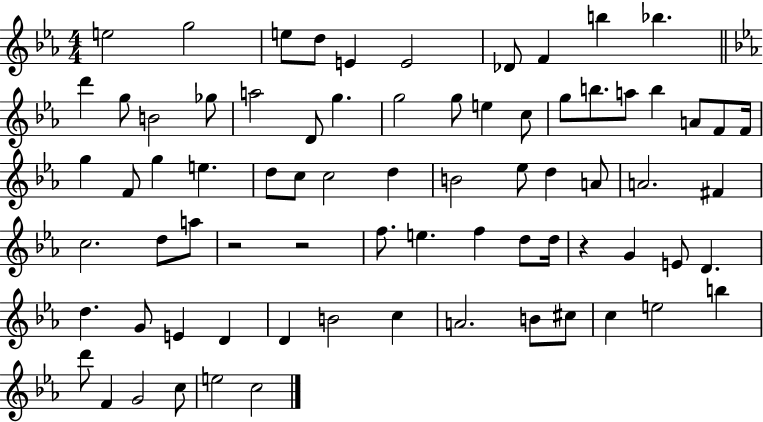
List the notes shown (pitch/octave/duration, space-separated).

E5/h G5/h E5/e D5/e E4/q E4/h Db4/e F4/q B5/q Bb5/q. D6/q G5/e B4/h Gb5/e A5/h D4/e G5/q. G5/h G5/e E5/q C5/e G5/e B5/e. A5/e B5/q A4/e F4/e F4/s G5/q F4/e G5/q E5/q. D5/e C5/e C5/h D5/q B4/h Eb5/e D5/q A4/e A4/h. F#4/q C5/h. D5/e A5/e R/h R/h F5/e. E5/q. F5/q D5/e D5/s R/q G4/q E4/e D4/q. D5/q. G4/e E4/q D4/q D4/q B4/h C5/q A4/h. B4/e C#5/e C5/q E5/h B5/q D6/e F4/q G4/h C5/e E5/h C5/h